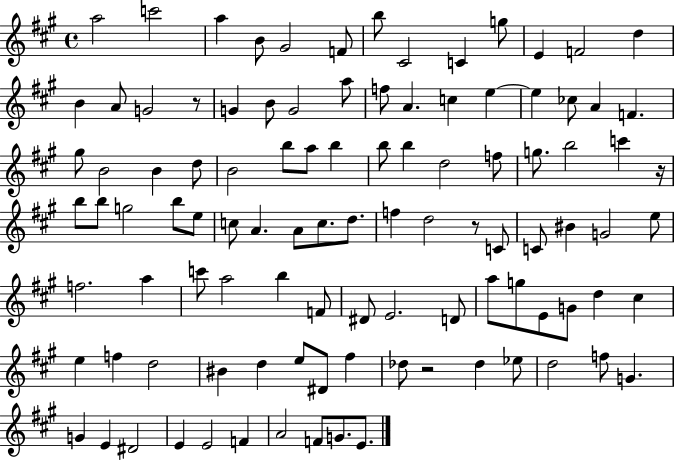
X:1
T:
M:C
L:1/8
K:A
a4 =c'4 | a2 B G4 =F | b C4 =C2 =g | E2 =F4 d2 |
B2 A =G4 z | =G2 B =G4 a | =f A3 =c2 e2- | e2 _c A2 =F3 |
g B4 B2 d | B4 b a b2 | b b2 d4 =f | =g3/2 b4 =c'2 z/2 |
b b =g4 b e | =c A3 A =c3/2 d3/2 | =f2 d4 z =C | =C ^B2 =G4 e |
=f6 a2 | =c' a4 b2 =F | ^D E6 =D | a =g E =G d2 c2 |
e2 =f2 d4 | ^B2 d2 e ^D f2 | _d z4 _d2 _e | d4 =f =G3 |
=G2 E2 ^D4 | E2 E4 =F2 | A4 =F =G3/2 E3/2 |]